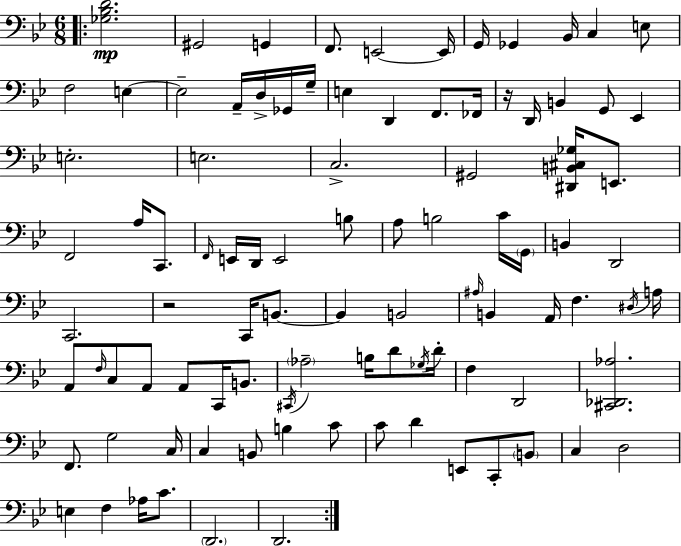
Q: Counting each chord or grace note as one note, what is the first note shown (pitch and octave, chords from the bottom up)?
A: [Gb3,Bb3,D4]